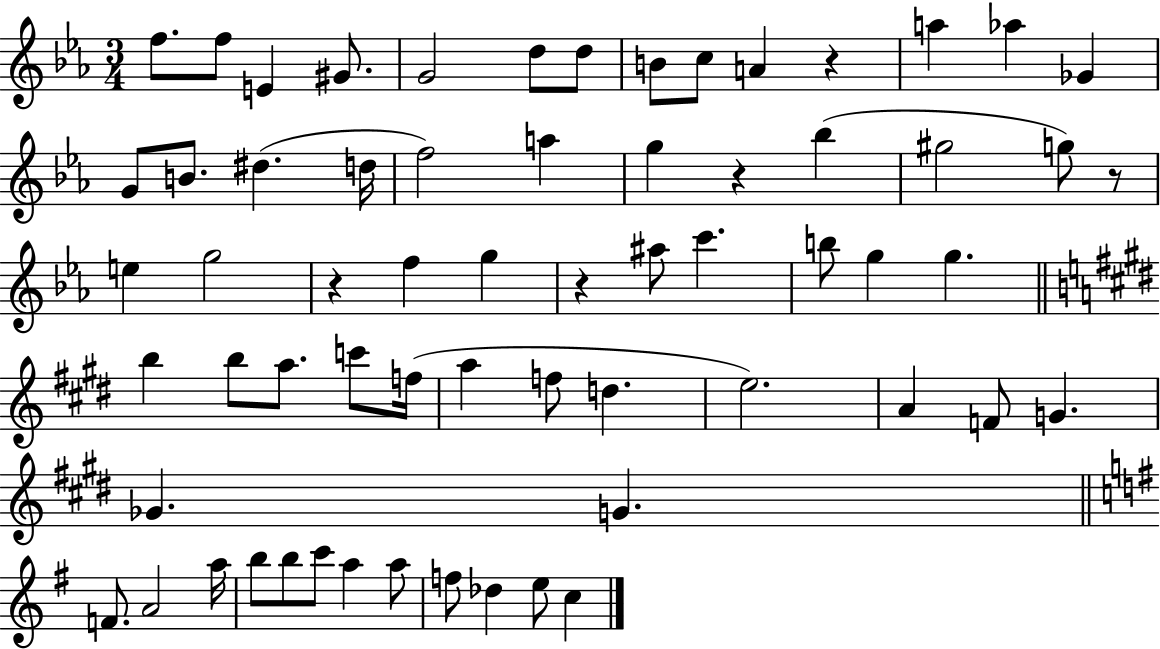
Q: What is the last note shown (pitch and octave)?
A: C5